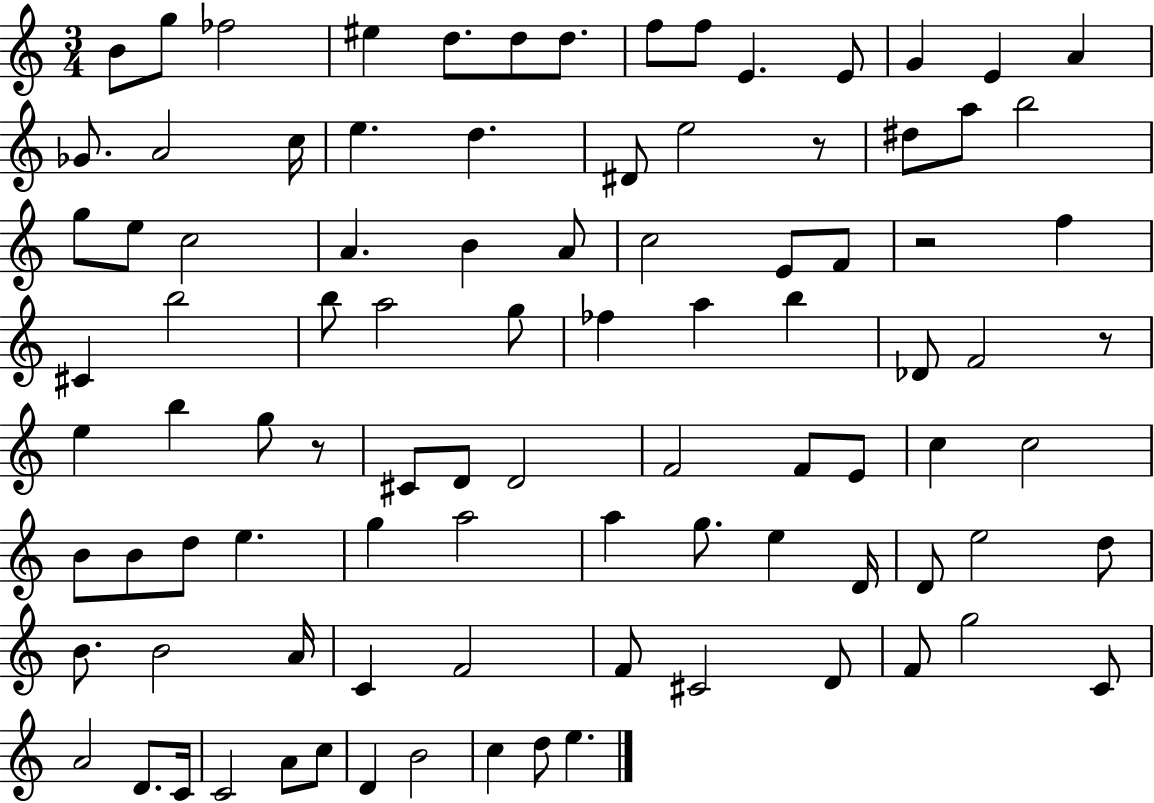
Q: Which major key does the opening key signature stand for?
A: C major